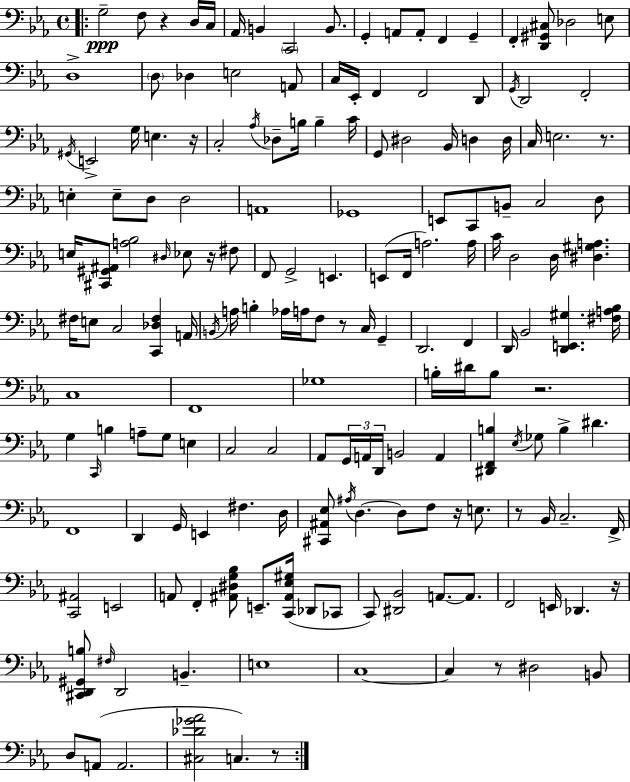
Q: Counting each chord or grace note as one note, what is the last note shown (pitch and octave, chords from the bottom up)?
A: C3